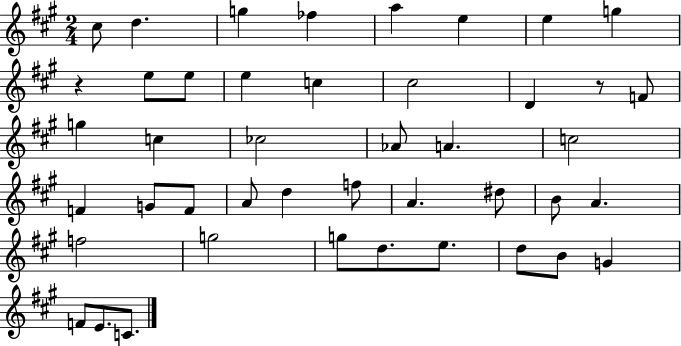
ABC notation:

X:1
T:
M:2/4
L:1/8
K:A
c d3 | =g2 _f2 | a2 e2 | e2 =g2 |
z2 e e | e2 =c2 | c4 | D2 z =F |
=g2 =c2 | _c4 | _A =A3 | =c4 |
=F2 =G =F | A d2 =f | A3 ^d | B A3 |
=f4 | =g4 | =g d3/2 e3/2 | d B =G2 |
=F E3/2 =C3/2 |]